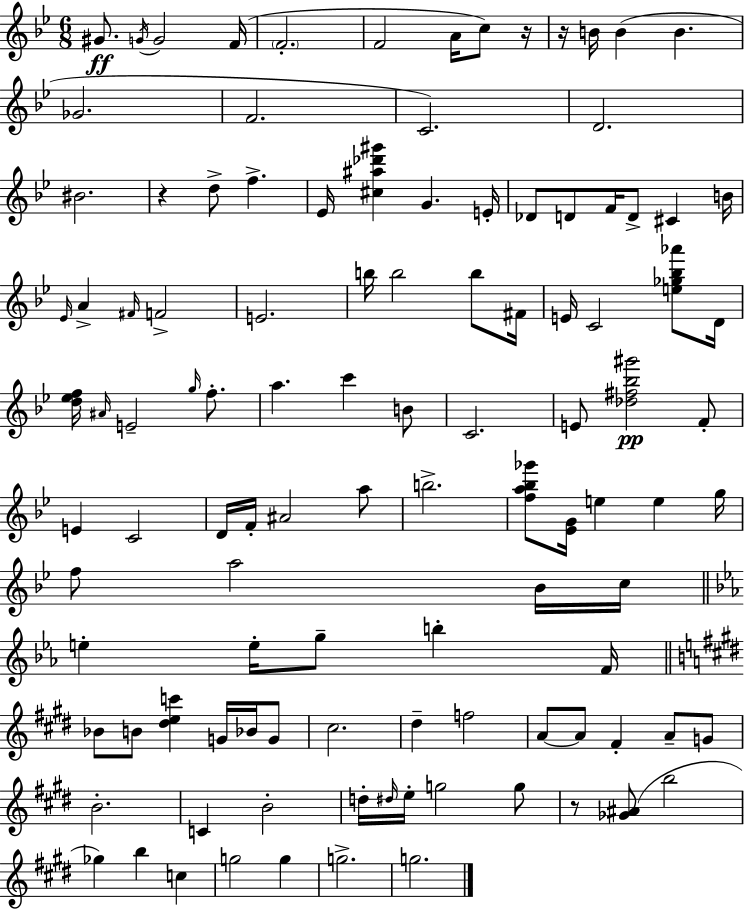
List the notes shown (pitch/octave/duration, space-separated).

G#4/e. {G4/s} G4/h F4/s F4/h. F4/h A4/s C5/e R/s R/s B4/s B4/q B4/q. Gb4/h. F4/h. C4/h. D4/h. B#4/h. R/q D5/e F5/q. Eb4/s [C#5,A#5,Db6,G#6]/q G4/q. E4/s Db4/e D4/e F4/s D4/e C#4/q B4/s {Eb4/s} A4/q {F#4/s} F4/h E4/h. B5/s B5/h B5/e F#4/s E4/s C4/h [E5,Gb5,Bb5,Ab6]/e D4/s [D5,Eb5,F5]/s {A#4/s} E4/h {G5/s} F5/e. A5/q. C6/q B4/e C4/h. E4/e [Db5,F#5,Bb5,G#6]/h F4/e E4/q C4/h D4/s F4/s A#4/h A5/e B5/h. [F5,A5,Bb5,Gb6]/e [Eb4,G4]/s E5/q E5/q G5/s F5/e A5/h Bb4/s C5/s E5/q E5/s G5/e B5/q F4/s Bb4/e B4/e [D#5,E5,C6]/q G4/s Bb4/s G4/e C#5/h. D#5/q F5/h A4/e A4/e F#4/q A4/e G4/e B4/h. C4/q B4/h D5/s {D#5/s} E5/s G5/h G5/e R/e [Gb4,A#4]/e B5/h Gb5/q B5/q C5/q G5/h G5/q G5/h. G5/h.